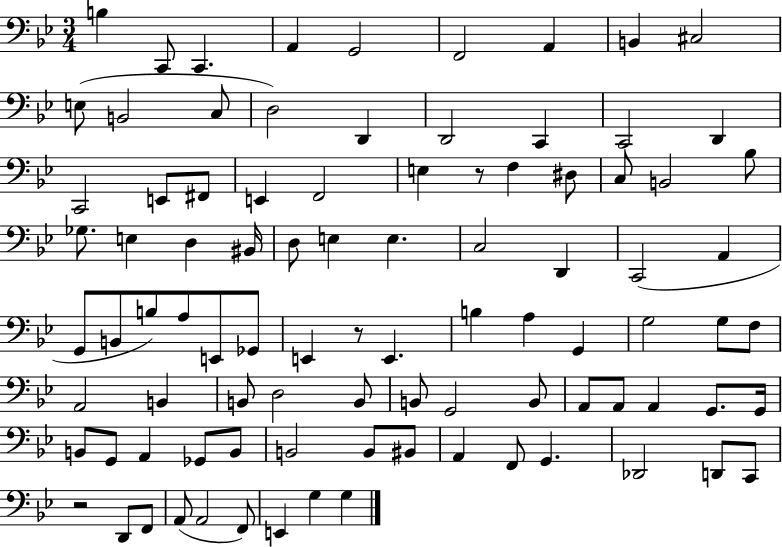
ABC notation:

X:1
T:
M:3/4
L:1/8
K:Bb clef=bass
=B,2 C,, C,,3 | A,,2 G,,4 | F,,4 A,,2 | =B,,2 ^C,4 |
(=E, =B,,4 C, | D,4) D,,2 | D,,4 C,,2 | C,,4 D,,2 |
C,,4 =E,, ^F,, | =E,,2 F,,4 | =E,2 z F,2 ^D, | C, =B,,4 _B, |
_G,3/2 =E,2 D,2 ^B,,/2 | D, =E,2 =E,3 | C,4 D,,2 | (C,,4 A,,2 |
G,, =B,, =B,) A, =E,, _G,, | =E,,2 z =E,,3 | =B,2 A,2 G,,2 | G,4 G, F, |
A,,4 =B,,2 | =B,, D,4 =B,, | =B,, G,,4 =B,, | A,, A,, A,,2 G,,3/2 G,,/2 |
=B,, G,, A,,2 _G,, =B,, | =B,,4 =B,, ^B,, | A,,2 F,, G,,3 | _D,,4 =D,, C,, |
z4 D,, F,, | (A,, A,,4 F,,) | =E,,2 G,2 G,2 |]